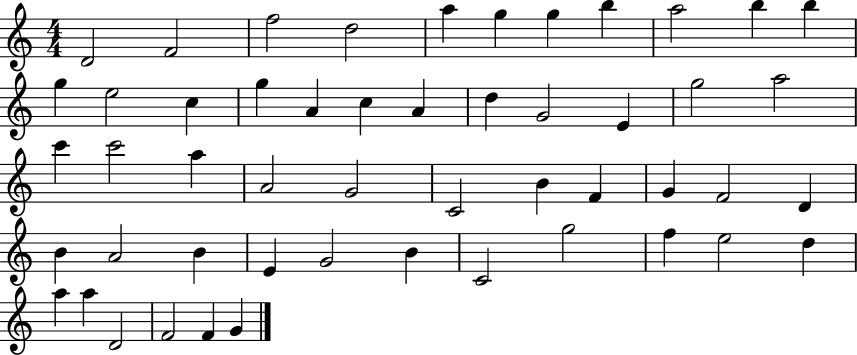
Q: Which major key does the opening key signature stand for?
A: C major